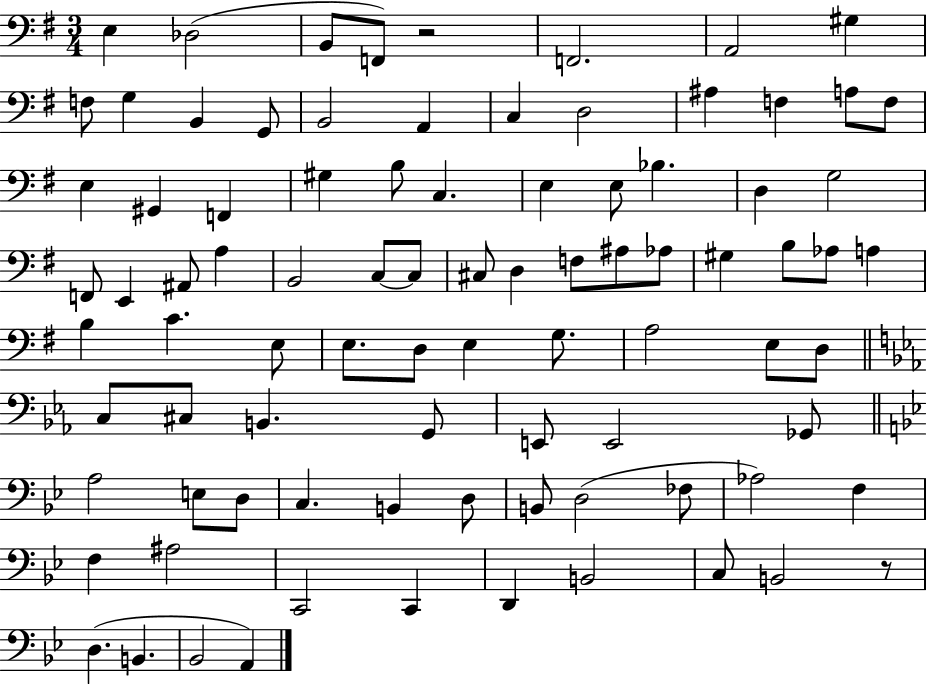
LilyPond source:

{
  \clef bass
  \numericTimeSignature
  \time 3/4
  \key g \major
  e4 des2( | b,8 f,8) r2 | f,2. | a,2 gis4 | \break f8 g4 b,4 g,8 | b,2 a,4 | c4 d2 | ais4 f4 a8 f8 | \break e4 gis,4 f,4 | gis4 b8 c4. | e4 e8 bes4. | d4 g2 | \break f,8 e,4 ais,8 a4 | b,2 c8~ c8 | cis8 d4 f8 ais8 aes8 | gis4 b8 aes8 a4 | \break b4 c'4. e8 | e8. d8 e4 g8. | a2 e8 d8 | \bar "||" \break \key c \minor c8 cis8 b,4. g,8 | e,8 e,2 ges,8 | \bar "||" \break \key g \minor a2 e8 d8 | c4. b,4 d8 | b,8 d2( fes8 | aes2) f4 | \break f4 ais2 | c,2 c,4 | d,4 b,2 | c8 b,2 r8 | \break d4.( b,4. | bes,2 a,4) | \bar "|."
}